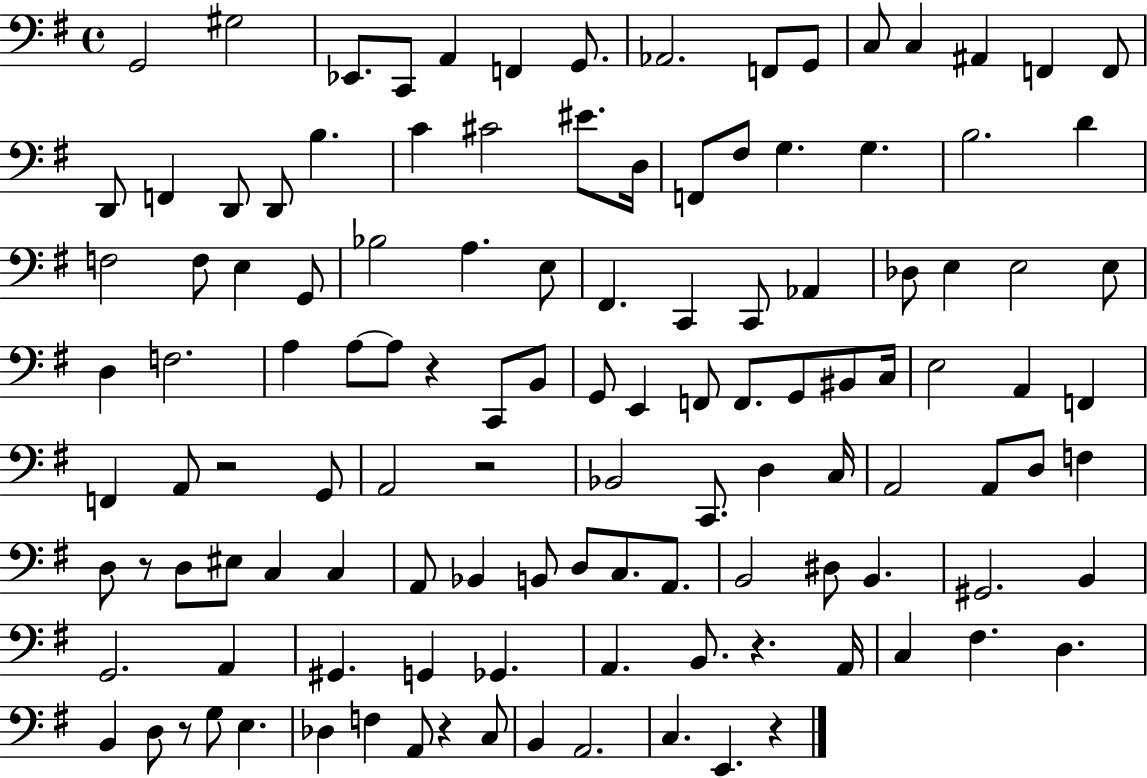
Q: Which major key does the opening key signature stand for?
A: G major